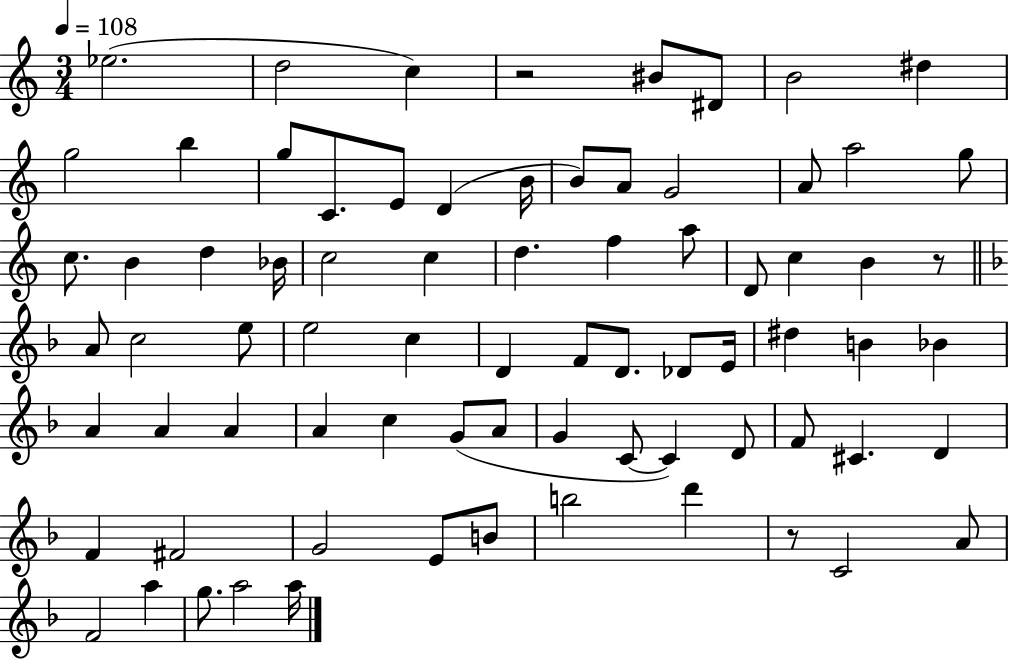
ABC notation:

X:1
T:
M:3/4
L:1/8
Q:1/4=108
K:C
(_e6 | d4 c2) | z4 ^B ^D | B4 ^d2 |
g4 b2 | g C3/2 E (D2 B/2 | B) A G4 | A a4 g |
c3/2 B2 d2 _B/2 | c4 c2 | d3 f2 a | D c2 B2 z ||
K:F
A c4 e | e4 c2 | D2 F D3/2 _D E/2 | ^d2 =B2 _B2 |
A2 A2 A2 | A2 c2 (G A | G2 C- C2) D | F ^C3 D2 |
F2 ^F4 | G4 E =B | =b4 d'2 | z C4 A |
F4 a2 | g3/2 a4 a/2 |]